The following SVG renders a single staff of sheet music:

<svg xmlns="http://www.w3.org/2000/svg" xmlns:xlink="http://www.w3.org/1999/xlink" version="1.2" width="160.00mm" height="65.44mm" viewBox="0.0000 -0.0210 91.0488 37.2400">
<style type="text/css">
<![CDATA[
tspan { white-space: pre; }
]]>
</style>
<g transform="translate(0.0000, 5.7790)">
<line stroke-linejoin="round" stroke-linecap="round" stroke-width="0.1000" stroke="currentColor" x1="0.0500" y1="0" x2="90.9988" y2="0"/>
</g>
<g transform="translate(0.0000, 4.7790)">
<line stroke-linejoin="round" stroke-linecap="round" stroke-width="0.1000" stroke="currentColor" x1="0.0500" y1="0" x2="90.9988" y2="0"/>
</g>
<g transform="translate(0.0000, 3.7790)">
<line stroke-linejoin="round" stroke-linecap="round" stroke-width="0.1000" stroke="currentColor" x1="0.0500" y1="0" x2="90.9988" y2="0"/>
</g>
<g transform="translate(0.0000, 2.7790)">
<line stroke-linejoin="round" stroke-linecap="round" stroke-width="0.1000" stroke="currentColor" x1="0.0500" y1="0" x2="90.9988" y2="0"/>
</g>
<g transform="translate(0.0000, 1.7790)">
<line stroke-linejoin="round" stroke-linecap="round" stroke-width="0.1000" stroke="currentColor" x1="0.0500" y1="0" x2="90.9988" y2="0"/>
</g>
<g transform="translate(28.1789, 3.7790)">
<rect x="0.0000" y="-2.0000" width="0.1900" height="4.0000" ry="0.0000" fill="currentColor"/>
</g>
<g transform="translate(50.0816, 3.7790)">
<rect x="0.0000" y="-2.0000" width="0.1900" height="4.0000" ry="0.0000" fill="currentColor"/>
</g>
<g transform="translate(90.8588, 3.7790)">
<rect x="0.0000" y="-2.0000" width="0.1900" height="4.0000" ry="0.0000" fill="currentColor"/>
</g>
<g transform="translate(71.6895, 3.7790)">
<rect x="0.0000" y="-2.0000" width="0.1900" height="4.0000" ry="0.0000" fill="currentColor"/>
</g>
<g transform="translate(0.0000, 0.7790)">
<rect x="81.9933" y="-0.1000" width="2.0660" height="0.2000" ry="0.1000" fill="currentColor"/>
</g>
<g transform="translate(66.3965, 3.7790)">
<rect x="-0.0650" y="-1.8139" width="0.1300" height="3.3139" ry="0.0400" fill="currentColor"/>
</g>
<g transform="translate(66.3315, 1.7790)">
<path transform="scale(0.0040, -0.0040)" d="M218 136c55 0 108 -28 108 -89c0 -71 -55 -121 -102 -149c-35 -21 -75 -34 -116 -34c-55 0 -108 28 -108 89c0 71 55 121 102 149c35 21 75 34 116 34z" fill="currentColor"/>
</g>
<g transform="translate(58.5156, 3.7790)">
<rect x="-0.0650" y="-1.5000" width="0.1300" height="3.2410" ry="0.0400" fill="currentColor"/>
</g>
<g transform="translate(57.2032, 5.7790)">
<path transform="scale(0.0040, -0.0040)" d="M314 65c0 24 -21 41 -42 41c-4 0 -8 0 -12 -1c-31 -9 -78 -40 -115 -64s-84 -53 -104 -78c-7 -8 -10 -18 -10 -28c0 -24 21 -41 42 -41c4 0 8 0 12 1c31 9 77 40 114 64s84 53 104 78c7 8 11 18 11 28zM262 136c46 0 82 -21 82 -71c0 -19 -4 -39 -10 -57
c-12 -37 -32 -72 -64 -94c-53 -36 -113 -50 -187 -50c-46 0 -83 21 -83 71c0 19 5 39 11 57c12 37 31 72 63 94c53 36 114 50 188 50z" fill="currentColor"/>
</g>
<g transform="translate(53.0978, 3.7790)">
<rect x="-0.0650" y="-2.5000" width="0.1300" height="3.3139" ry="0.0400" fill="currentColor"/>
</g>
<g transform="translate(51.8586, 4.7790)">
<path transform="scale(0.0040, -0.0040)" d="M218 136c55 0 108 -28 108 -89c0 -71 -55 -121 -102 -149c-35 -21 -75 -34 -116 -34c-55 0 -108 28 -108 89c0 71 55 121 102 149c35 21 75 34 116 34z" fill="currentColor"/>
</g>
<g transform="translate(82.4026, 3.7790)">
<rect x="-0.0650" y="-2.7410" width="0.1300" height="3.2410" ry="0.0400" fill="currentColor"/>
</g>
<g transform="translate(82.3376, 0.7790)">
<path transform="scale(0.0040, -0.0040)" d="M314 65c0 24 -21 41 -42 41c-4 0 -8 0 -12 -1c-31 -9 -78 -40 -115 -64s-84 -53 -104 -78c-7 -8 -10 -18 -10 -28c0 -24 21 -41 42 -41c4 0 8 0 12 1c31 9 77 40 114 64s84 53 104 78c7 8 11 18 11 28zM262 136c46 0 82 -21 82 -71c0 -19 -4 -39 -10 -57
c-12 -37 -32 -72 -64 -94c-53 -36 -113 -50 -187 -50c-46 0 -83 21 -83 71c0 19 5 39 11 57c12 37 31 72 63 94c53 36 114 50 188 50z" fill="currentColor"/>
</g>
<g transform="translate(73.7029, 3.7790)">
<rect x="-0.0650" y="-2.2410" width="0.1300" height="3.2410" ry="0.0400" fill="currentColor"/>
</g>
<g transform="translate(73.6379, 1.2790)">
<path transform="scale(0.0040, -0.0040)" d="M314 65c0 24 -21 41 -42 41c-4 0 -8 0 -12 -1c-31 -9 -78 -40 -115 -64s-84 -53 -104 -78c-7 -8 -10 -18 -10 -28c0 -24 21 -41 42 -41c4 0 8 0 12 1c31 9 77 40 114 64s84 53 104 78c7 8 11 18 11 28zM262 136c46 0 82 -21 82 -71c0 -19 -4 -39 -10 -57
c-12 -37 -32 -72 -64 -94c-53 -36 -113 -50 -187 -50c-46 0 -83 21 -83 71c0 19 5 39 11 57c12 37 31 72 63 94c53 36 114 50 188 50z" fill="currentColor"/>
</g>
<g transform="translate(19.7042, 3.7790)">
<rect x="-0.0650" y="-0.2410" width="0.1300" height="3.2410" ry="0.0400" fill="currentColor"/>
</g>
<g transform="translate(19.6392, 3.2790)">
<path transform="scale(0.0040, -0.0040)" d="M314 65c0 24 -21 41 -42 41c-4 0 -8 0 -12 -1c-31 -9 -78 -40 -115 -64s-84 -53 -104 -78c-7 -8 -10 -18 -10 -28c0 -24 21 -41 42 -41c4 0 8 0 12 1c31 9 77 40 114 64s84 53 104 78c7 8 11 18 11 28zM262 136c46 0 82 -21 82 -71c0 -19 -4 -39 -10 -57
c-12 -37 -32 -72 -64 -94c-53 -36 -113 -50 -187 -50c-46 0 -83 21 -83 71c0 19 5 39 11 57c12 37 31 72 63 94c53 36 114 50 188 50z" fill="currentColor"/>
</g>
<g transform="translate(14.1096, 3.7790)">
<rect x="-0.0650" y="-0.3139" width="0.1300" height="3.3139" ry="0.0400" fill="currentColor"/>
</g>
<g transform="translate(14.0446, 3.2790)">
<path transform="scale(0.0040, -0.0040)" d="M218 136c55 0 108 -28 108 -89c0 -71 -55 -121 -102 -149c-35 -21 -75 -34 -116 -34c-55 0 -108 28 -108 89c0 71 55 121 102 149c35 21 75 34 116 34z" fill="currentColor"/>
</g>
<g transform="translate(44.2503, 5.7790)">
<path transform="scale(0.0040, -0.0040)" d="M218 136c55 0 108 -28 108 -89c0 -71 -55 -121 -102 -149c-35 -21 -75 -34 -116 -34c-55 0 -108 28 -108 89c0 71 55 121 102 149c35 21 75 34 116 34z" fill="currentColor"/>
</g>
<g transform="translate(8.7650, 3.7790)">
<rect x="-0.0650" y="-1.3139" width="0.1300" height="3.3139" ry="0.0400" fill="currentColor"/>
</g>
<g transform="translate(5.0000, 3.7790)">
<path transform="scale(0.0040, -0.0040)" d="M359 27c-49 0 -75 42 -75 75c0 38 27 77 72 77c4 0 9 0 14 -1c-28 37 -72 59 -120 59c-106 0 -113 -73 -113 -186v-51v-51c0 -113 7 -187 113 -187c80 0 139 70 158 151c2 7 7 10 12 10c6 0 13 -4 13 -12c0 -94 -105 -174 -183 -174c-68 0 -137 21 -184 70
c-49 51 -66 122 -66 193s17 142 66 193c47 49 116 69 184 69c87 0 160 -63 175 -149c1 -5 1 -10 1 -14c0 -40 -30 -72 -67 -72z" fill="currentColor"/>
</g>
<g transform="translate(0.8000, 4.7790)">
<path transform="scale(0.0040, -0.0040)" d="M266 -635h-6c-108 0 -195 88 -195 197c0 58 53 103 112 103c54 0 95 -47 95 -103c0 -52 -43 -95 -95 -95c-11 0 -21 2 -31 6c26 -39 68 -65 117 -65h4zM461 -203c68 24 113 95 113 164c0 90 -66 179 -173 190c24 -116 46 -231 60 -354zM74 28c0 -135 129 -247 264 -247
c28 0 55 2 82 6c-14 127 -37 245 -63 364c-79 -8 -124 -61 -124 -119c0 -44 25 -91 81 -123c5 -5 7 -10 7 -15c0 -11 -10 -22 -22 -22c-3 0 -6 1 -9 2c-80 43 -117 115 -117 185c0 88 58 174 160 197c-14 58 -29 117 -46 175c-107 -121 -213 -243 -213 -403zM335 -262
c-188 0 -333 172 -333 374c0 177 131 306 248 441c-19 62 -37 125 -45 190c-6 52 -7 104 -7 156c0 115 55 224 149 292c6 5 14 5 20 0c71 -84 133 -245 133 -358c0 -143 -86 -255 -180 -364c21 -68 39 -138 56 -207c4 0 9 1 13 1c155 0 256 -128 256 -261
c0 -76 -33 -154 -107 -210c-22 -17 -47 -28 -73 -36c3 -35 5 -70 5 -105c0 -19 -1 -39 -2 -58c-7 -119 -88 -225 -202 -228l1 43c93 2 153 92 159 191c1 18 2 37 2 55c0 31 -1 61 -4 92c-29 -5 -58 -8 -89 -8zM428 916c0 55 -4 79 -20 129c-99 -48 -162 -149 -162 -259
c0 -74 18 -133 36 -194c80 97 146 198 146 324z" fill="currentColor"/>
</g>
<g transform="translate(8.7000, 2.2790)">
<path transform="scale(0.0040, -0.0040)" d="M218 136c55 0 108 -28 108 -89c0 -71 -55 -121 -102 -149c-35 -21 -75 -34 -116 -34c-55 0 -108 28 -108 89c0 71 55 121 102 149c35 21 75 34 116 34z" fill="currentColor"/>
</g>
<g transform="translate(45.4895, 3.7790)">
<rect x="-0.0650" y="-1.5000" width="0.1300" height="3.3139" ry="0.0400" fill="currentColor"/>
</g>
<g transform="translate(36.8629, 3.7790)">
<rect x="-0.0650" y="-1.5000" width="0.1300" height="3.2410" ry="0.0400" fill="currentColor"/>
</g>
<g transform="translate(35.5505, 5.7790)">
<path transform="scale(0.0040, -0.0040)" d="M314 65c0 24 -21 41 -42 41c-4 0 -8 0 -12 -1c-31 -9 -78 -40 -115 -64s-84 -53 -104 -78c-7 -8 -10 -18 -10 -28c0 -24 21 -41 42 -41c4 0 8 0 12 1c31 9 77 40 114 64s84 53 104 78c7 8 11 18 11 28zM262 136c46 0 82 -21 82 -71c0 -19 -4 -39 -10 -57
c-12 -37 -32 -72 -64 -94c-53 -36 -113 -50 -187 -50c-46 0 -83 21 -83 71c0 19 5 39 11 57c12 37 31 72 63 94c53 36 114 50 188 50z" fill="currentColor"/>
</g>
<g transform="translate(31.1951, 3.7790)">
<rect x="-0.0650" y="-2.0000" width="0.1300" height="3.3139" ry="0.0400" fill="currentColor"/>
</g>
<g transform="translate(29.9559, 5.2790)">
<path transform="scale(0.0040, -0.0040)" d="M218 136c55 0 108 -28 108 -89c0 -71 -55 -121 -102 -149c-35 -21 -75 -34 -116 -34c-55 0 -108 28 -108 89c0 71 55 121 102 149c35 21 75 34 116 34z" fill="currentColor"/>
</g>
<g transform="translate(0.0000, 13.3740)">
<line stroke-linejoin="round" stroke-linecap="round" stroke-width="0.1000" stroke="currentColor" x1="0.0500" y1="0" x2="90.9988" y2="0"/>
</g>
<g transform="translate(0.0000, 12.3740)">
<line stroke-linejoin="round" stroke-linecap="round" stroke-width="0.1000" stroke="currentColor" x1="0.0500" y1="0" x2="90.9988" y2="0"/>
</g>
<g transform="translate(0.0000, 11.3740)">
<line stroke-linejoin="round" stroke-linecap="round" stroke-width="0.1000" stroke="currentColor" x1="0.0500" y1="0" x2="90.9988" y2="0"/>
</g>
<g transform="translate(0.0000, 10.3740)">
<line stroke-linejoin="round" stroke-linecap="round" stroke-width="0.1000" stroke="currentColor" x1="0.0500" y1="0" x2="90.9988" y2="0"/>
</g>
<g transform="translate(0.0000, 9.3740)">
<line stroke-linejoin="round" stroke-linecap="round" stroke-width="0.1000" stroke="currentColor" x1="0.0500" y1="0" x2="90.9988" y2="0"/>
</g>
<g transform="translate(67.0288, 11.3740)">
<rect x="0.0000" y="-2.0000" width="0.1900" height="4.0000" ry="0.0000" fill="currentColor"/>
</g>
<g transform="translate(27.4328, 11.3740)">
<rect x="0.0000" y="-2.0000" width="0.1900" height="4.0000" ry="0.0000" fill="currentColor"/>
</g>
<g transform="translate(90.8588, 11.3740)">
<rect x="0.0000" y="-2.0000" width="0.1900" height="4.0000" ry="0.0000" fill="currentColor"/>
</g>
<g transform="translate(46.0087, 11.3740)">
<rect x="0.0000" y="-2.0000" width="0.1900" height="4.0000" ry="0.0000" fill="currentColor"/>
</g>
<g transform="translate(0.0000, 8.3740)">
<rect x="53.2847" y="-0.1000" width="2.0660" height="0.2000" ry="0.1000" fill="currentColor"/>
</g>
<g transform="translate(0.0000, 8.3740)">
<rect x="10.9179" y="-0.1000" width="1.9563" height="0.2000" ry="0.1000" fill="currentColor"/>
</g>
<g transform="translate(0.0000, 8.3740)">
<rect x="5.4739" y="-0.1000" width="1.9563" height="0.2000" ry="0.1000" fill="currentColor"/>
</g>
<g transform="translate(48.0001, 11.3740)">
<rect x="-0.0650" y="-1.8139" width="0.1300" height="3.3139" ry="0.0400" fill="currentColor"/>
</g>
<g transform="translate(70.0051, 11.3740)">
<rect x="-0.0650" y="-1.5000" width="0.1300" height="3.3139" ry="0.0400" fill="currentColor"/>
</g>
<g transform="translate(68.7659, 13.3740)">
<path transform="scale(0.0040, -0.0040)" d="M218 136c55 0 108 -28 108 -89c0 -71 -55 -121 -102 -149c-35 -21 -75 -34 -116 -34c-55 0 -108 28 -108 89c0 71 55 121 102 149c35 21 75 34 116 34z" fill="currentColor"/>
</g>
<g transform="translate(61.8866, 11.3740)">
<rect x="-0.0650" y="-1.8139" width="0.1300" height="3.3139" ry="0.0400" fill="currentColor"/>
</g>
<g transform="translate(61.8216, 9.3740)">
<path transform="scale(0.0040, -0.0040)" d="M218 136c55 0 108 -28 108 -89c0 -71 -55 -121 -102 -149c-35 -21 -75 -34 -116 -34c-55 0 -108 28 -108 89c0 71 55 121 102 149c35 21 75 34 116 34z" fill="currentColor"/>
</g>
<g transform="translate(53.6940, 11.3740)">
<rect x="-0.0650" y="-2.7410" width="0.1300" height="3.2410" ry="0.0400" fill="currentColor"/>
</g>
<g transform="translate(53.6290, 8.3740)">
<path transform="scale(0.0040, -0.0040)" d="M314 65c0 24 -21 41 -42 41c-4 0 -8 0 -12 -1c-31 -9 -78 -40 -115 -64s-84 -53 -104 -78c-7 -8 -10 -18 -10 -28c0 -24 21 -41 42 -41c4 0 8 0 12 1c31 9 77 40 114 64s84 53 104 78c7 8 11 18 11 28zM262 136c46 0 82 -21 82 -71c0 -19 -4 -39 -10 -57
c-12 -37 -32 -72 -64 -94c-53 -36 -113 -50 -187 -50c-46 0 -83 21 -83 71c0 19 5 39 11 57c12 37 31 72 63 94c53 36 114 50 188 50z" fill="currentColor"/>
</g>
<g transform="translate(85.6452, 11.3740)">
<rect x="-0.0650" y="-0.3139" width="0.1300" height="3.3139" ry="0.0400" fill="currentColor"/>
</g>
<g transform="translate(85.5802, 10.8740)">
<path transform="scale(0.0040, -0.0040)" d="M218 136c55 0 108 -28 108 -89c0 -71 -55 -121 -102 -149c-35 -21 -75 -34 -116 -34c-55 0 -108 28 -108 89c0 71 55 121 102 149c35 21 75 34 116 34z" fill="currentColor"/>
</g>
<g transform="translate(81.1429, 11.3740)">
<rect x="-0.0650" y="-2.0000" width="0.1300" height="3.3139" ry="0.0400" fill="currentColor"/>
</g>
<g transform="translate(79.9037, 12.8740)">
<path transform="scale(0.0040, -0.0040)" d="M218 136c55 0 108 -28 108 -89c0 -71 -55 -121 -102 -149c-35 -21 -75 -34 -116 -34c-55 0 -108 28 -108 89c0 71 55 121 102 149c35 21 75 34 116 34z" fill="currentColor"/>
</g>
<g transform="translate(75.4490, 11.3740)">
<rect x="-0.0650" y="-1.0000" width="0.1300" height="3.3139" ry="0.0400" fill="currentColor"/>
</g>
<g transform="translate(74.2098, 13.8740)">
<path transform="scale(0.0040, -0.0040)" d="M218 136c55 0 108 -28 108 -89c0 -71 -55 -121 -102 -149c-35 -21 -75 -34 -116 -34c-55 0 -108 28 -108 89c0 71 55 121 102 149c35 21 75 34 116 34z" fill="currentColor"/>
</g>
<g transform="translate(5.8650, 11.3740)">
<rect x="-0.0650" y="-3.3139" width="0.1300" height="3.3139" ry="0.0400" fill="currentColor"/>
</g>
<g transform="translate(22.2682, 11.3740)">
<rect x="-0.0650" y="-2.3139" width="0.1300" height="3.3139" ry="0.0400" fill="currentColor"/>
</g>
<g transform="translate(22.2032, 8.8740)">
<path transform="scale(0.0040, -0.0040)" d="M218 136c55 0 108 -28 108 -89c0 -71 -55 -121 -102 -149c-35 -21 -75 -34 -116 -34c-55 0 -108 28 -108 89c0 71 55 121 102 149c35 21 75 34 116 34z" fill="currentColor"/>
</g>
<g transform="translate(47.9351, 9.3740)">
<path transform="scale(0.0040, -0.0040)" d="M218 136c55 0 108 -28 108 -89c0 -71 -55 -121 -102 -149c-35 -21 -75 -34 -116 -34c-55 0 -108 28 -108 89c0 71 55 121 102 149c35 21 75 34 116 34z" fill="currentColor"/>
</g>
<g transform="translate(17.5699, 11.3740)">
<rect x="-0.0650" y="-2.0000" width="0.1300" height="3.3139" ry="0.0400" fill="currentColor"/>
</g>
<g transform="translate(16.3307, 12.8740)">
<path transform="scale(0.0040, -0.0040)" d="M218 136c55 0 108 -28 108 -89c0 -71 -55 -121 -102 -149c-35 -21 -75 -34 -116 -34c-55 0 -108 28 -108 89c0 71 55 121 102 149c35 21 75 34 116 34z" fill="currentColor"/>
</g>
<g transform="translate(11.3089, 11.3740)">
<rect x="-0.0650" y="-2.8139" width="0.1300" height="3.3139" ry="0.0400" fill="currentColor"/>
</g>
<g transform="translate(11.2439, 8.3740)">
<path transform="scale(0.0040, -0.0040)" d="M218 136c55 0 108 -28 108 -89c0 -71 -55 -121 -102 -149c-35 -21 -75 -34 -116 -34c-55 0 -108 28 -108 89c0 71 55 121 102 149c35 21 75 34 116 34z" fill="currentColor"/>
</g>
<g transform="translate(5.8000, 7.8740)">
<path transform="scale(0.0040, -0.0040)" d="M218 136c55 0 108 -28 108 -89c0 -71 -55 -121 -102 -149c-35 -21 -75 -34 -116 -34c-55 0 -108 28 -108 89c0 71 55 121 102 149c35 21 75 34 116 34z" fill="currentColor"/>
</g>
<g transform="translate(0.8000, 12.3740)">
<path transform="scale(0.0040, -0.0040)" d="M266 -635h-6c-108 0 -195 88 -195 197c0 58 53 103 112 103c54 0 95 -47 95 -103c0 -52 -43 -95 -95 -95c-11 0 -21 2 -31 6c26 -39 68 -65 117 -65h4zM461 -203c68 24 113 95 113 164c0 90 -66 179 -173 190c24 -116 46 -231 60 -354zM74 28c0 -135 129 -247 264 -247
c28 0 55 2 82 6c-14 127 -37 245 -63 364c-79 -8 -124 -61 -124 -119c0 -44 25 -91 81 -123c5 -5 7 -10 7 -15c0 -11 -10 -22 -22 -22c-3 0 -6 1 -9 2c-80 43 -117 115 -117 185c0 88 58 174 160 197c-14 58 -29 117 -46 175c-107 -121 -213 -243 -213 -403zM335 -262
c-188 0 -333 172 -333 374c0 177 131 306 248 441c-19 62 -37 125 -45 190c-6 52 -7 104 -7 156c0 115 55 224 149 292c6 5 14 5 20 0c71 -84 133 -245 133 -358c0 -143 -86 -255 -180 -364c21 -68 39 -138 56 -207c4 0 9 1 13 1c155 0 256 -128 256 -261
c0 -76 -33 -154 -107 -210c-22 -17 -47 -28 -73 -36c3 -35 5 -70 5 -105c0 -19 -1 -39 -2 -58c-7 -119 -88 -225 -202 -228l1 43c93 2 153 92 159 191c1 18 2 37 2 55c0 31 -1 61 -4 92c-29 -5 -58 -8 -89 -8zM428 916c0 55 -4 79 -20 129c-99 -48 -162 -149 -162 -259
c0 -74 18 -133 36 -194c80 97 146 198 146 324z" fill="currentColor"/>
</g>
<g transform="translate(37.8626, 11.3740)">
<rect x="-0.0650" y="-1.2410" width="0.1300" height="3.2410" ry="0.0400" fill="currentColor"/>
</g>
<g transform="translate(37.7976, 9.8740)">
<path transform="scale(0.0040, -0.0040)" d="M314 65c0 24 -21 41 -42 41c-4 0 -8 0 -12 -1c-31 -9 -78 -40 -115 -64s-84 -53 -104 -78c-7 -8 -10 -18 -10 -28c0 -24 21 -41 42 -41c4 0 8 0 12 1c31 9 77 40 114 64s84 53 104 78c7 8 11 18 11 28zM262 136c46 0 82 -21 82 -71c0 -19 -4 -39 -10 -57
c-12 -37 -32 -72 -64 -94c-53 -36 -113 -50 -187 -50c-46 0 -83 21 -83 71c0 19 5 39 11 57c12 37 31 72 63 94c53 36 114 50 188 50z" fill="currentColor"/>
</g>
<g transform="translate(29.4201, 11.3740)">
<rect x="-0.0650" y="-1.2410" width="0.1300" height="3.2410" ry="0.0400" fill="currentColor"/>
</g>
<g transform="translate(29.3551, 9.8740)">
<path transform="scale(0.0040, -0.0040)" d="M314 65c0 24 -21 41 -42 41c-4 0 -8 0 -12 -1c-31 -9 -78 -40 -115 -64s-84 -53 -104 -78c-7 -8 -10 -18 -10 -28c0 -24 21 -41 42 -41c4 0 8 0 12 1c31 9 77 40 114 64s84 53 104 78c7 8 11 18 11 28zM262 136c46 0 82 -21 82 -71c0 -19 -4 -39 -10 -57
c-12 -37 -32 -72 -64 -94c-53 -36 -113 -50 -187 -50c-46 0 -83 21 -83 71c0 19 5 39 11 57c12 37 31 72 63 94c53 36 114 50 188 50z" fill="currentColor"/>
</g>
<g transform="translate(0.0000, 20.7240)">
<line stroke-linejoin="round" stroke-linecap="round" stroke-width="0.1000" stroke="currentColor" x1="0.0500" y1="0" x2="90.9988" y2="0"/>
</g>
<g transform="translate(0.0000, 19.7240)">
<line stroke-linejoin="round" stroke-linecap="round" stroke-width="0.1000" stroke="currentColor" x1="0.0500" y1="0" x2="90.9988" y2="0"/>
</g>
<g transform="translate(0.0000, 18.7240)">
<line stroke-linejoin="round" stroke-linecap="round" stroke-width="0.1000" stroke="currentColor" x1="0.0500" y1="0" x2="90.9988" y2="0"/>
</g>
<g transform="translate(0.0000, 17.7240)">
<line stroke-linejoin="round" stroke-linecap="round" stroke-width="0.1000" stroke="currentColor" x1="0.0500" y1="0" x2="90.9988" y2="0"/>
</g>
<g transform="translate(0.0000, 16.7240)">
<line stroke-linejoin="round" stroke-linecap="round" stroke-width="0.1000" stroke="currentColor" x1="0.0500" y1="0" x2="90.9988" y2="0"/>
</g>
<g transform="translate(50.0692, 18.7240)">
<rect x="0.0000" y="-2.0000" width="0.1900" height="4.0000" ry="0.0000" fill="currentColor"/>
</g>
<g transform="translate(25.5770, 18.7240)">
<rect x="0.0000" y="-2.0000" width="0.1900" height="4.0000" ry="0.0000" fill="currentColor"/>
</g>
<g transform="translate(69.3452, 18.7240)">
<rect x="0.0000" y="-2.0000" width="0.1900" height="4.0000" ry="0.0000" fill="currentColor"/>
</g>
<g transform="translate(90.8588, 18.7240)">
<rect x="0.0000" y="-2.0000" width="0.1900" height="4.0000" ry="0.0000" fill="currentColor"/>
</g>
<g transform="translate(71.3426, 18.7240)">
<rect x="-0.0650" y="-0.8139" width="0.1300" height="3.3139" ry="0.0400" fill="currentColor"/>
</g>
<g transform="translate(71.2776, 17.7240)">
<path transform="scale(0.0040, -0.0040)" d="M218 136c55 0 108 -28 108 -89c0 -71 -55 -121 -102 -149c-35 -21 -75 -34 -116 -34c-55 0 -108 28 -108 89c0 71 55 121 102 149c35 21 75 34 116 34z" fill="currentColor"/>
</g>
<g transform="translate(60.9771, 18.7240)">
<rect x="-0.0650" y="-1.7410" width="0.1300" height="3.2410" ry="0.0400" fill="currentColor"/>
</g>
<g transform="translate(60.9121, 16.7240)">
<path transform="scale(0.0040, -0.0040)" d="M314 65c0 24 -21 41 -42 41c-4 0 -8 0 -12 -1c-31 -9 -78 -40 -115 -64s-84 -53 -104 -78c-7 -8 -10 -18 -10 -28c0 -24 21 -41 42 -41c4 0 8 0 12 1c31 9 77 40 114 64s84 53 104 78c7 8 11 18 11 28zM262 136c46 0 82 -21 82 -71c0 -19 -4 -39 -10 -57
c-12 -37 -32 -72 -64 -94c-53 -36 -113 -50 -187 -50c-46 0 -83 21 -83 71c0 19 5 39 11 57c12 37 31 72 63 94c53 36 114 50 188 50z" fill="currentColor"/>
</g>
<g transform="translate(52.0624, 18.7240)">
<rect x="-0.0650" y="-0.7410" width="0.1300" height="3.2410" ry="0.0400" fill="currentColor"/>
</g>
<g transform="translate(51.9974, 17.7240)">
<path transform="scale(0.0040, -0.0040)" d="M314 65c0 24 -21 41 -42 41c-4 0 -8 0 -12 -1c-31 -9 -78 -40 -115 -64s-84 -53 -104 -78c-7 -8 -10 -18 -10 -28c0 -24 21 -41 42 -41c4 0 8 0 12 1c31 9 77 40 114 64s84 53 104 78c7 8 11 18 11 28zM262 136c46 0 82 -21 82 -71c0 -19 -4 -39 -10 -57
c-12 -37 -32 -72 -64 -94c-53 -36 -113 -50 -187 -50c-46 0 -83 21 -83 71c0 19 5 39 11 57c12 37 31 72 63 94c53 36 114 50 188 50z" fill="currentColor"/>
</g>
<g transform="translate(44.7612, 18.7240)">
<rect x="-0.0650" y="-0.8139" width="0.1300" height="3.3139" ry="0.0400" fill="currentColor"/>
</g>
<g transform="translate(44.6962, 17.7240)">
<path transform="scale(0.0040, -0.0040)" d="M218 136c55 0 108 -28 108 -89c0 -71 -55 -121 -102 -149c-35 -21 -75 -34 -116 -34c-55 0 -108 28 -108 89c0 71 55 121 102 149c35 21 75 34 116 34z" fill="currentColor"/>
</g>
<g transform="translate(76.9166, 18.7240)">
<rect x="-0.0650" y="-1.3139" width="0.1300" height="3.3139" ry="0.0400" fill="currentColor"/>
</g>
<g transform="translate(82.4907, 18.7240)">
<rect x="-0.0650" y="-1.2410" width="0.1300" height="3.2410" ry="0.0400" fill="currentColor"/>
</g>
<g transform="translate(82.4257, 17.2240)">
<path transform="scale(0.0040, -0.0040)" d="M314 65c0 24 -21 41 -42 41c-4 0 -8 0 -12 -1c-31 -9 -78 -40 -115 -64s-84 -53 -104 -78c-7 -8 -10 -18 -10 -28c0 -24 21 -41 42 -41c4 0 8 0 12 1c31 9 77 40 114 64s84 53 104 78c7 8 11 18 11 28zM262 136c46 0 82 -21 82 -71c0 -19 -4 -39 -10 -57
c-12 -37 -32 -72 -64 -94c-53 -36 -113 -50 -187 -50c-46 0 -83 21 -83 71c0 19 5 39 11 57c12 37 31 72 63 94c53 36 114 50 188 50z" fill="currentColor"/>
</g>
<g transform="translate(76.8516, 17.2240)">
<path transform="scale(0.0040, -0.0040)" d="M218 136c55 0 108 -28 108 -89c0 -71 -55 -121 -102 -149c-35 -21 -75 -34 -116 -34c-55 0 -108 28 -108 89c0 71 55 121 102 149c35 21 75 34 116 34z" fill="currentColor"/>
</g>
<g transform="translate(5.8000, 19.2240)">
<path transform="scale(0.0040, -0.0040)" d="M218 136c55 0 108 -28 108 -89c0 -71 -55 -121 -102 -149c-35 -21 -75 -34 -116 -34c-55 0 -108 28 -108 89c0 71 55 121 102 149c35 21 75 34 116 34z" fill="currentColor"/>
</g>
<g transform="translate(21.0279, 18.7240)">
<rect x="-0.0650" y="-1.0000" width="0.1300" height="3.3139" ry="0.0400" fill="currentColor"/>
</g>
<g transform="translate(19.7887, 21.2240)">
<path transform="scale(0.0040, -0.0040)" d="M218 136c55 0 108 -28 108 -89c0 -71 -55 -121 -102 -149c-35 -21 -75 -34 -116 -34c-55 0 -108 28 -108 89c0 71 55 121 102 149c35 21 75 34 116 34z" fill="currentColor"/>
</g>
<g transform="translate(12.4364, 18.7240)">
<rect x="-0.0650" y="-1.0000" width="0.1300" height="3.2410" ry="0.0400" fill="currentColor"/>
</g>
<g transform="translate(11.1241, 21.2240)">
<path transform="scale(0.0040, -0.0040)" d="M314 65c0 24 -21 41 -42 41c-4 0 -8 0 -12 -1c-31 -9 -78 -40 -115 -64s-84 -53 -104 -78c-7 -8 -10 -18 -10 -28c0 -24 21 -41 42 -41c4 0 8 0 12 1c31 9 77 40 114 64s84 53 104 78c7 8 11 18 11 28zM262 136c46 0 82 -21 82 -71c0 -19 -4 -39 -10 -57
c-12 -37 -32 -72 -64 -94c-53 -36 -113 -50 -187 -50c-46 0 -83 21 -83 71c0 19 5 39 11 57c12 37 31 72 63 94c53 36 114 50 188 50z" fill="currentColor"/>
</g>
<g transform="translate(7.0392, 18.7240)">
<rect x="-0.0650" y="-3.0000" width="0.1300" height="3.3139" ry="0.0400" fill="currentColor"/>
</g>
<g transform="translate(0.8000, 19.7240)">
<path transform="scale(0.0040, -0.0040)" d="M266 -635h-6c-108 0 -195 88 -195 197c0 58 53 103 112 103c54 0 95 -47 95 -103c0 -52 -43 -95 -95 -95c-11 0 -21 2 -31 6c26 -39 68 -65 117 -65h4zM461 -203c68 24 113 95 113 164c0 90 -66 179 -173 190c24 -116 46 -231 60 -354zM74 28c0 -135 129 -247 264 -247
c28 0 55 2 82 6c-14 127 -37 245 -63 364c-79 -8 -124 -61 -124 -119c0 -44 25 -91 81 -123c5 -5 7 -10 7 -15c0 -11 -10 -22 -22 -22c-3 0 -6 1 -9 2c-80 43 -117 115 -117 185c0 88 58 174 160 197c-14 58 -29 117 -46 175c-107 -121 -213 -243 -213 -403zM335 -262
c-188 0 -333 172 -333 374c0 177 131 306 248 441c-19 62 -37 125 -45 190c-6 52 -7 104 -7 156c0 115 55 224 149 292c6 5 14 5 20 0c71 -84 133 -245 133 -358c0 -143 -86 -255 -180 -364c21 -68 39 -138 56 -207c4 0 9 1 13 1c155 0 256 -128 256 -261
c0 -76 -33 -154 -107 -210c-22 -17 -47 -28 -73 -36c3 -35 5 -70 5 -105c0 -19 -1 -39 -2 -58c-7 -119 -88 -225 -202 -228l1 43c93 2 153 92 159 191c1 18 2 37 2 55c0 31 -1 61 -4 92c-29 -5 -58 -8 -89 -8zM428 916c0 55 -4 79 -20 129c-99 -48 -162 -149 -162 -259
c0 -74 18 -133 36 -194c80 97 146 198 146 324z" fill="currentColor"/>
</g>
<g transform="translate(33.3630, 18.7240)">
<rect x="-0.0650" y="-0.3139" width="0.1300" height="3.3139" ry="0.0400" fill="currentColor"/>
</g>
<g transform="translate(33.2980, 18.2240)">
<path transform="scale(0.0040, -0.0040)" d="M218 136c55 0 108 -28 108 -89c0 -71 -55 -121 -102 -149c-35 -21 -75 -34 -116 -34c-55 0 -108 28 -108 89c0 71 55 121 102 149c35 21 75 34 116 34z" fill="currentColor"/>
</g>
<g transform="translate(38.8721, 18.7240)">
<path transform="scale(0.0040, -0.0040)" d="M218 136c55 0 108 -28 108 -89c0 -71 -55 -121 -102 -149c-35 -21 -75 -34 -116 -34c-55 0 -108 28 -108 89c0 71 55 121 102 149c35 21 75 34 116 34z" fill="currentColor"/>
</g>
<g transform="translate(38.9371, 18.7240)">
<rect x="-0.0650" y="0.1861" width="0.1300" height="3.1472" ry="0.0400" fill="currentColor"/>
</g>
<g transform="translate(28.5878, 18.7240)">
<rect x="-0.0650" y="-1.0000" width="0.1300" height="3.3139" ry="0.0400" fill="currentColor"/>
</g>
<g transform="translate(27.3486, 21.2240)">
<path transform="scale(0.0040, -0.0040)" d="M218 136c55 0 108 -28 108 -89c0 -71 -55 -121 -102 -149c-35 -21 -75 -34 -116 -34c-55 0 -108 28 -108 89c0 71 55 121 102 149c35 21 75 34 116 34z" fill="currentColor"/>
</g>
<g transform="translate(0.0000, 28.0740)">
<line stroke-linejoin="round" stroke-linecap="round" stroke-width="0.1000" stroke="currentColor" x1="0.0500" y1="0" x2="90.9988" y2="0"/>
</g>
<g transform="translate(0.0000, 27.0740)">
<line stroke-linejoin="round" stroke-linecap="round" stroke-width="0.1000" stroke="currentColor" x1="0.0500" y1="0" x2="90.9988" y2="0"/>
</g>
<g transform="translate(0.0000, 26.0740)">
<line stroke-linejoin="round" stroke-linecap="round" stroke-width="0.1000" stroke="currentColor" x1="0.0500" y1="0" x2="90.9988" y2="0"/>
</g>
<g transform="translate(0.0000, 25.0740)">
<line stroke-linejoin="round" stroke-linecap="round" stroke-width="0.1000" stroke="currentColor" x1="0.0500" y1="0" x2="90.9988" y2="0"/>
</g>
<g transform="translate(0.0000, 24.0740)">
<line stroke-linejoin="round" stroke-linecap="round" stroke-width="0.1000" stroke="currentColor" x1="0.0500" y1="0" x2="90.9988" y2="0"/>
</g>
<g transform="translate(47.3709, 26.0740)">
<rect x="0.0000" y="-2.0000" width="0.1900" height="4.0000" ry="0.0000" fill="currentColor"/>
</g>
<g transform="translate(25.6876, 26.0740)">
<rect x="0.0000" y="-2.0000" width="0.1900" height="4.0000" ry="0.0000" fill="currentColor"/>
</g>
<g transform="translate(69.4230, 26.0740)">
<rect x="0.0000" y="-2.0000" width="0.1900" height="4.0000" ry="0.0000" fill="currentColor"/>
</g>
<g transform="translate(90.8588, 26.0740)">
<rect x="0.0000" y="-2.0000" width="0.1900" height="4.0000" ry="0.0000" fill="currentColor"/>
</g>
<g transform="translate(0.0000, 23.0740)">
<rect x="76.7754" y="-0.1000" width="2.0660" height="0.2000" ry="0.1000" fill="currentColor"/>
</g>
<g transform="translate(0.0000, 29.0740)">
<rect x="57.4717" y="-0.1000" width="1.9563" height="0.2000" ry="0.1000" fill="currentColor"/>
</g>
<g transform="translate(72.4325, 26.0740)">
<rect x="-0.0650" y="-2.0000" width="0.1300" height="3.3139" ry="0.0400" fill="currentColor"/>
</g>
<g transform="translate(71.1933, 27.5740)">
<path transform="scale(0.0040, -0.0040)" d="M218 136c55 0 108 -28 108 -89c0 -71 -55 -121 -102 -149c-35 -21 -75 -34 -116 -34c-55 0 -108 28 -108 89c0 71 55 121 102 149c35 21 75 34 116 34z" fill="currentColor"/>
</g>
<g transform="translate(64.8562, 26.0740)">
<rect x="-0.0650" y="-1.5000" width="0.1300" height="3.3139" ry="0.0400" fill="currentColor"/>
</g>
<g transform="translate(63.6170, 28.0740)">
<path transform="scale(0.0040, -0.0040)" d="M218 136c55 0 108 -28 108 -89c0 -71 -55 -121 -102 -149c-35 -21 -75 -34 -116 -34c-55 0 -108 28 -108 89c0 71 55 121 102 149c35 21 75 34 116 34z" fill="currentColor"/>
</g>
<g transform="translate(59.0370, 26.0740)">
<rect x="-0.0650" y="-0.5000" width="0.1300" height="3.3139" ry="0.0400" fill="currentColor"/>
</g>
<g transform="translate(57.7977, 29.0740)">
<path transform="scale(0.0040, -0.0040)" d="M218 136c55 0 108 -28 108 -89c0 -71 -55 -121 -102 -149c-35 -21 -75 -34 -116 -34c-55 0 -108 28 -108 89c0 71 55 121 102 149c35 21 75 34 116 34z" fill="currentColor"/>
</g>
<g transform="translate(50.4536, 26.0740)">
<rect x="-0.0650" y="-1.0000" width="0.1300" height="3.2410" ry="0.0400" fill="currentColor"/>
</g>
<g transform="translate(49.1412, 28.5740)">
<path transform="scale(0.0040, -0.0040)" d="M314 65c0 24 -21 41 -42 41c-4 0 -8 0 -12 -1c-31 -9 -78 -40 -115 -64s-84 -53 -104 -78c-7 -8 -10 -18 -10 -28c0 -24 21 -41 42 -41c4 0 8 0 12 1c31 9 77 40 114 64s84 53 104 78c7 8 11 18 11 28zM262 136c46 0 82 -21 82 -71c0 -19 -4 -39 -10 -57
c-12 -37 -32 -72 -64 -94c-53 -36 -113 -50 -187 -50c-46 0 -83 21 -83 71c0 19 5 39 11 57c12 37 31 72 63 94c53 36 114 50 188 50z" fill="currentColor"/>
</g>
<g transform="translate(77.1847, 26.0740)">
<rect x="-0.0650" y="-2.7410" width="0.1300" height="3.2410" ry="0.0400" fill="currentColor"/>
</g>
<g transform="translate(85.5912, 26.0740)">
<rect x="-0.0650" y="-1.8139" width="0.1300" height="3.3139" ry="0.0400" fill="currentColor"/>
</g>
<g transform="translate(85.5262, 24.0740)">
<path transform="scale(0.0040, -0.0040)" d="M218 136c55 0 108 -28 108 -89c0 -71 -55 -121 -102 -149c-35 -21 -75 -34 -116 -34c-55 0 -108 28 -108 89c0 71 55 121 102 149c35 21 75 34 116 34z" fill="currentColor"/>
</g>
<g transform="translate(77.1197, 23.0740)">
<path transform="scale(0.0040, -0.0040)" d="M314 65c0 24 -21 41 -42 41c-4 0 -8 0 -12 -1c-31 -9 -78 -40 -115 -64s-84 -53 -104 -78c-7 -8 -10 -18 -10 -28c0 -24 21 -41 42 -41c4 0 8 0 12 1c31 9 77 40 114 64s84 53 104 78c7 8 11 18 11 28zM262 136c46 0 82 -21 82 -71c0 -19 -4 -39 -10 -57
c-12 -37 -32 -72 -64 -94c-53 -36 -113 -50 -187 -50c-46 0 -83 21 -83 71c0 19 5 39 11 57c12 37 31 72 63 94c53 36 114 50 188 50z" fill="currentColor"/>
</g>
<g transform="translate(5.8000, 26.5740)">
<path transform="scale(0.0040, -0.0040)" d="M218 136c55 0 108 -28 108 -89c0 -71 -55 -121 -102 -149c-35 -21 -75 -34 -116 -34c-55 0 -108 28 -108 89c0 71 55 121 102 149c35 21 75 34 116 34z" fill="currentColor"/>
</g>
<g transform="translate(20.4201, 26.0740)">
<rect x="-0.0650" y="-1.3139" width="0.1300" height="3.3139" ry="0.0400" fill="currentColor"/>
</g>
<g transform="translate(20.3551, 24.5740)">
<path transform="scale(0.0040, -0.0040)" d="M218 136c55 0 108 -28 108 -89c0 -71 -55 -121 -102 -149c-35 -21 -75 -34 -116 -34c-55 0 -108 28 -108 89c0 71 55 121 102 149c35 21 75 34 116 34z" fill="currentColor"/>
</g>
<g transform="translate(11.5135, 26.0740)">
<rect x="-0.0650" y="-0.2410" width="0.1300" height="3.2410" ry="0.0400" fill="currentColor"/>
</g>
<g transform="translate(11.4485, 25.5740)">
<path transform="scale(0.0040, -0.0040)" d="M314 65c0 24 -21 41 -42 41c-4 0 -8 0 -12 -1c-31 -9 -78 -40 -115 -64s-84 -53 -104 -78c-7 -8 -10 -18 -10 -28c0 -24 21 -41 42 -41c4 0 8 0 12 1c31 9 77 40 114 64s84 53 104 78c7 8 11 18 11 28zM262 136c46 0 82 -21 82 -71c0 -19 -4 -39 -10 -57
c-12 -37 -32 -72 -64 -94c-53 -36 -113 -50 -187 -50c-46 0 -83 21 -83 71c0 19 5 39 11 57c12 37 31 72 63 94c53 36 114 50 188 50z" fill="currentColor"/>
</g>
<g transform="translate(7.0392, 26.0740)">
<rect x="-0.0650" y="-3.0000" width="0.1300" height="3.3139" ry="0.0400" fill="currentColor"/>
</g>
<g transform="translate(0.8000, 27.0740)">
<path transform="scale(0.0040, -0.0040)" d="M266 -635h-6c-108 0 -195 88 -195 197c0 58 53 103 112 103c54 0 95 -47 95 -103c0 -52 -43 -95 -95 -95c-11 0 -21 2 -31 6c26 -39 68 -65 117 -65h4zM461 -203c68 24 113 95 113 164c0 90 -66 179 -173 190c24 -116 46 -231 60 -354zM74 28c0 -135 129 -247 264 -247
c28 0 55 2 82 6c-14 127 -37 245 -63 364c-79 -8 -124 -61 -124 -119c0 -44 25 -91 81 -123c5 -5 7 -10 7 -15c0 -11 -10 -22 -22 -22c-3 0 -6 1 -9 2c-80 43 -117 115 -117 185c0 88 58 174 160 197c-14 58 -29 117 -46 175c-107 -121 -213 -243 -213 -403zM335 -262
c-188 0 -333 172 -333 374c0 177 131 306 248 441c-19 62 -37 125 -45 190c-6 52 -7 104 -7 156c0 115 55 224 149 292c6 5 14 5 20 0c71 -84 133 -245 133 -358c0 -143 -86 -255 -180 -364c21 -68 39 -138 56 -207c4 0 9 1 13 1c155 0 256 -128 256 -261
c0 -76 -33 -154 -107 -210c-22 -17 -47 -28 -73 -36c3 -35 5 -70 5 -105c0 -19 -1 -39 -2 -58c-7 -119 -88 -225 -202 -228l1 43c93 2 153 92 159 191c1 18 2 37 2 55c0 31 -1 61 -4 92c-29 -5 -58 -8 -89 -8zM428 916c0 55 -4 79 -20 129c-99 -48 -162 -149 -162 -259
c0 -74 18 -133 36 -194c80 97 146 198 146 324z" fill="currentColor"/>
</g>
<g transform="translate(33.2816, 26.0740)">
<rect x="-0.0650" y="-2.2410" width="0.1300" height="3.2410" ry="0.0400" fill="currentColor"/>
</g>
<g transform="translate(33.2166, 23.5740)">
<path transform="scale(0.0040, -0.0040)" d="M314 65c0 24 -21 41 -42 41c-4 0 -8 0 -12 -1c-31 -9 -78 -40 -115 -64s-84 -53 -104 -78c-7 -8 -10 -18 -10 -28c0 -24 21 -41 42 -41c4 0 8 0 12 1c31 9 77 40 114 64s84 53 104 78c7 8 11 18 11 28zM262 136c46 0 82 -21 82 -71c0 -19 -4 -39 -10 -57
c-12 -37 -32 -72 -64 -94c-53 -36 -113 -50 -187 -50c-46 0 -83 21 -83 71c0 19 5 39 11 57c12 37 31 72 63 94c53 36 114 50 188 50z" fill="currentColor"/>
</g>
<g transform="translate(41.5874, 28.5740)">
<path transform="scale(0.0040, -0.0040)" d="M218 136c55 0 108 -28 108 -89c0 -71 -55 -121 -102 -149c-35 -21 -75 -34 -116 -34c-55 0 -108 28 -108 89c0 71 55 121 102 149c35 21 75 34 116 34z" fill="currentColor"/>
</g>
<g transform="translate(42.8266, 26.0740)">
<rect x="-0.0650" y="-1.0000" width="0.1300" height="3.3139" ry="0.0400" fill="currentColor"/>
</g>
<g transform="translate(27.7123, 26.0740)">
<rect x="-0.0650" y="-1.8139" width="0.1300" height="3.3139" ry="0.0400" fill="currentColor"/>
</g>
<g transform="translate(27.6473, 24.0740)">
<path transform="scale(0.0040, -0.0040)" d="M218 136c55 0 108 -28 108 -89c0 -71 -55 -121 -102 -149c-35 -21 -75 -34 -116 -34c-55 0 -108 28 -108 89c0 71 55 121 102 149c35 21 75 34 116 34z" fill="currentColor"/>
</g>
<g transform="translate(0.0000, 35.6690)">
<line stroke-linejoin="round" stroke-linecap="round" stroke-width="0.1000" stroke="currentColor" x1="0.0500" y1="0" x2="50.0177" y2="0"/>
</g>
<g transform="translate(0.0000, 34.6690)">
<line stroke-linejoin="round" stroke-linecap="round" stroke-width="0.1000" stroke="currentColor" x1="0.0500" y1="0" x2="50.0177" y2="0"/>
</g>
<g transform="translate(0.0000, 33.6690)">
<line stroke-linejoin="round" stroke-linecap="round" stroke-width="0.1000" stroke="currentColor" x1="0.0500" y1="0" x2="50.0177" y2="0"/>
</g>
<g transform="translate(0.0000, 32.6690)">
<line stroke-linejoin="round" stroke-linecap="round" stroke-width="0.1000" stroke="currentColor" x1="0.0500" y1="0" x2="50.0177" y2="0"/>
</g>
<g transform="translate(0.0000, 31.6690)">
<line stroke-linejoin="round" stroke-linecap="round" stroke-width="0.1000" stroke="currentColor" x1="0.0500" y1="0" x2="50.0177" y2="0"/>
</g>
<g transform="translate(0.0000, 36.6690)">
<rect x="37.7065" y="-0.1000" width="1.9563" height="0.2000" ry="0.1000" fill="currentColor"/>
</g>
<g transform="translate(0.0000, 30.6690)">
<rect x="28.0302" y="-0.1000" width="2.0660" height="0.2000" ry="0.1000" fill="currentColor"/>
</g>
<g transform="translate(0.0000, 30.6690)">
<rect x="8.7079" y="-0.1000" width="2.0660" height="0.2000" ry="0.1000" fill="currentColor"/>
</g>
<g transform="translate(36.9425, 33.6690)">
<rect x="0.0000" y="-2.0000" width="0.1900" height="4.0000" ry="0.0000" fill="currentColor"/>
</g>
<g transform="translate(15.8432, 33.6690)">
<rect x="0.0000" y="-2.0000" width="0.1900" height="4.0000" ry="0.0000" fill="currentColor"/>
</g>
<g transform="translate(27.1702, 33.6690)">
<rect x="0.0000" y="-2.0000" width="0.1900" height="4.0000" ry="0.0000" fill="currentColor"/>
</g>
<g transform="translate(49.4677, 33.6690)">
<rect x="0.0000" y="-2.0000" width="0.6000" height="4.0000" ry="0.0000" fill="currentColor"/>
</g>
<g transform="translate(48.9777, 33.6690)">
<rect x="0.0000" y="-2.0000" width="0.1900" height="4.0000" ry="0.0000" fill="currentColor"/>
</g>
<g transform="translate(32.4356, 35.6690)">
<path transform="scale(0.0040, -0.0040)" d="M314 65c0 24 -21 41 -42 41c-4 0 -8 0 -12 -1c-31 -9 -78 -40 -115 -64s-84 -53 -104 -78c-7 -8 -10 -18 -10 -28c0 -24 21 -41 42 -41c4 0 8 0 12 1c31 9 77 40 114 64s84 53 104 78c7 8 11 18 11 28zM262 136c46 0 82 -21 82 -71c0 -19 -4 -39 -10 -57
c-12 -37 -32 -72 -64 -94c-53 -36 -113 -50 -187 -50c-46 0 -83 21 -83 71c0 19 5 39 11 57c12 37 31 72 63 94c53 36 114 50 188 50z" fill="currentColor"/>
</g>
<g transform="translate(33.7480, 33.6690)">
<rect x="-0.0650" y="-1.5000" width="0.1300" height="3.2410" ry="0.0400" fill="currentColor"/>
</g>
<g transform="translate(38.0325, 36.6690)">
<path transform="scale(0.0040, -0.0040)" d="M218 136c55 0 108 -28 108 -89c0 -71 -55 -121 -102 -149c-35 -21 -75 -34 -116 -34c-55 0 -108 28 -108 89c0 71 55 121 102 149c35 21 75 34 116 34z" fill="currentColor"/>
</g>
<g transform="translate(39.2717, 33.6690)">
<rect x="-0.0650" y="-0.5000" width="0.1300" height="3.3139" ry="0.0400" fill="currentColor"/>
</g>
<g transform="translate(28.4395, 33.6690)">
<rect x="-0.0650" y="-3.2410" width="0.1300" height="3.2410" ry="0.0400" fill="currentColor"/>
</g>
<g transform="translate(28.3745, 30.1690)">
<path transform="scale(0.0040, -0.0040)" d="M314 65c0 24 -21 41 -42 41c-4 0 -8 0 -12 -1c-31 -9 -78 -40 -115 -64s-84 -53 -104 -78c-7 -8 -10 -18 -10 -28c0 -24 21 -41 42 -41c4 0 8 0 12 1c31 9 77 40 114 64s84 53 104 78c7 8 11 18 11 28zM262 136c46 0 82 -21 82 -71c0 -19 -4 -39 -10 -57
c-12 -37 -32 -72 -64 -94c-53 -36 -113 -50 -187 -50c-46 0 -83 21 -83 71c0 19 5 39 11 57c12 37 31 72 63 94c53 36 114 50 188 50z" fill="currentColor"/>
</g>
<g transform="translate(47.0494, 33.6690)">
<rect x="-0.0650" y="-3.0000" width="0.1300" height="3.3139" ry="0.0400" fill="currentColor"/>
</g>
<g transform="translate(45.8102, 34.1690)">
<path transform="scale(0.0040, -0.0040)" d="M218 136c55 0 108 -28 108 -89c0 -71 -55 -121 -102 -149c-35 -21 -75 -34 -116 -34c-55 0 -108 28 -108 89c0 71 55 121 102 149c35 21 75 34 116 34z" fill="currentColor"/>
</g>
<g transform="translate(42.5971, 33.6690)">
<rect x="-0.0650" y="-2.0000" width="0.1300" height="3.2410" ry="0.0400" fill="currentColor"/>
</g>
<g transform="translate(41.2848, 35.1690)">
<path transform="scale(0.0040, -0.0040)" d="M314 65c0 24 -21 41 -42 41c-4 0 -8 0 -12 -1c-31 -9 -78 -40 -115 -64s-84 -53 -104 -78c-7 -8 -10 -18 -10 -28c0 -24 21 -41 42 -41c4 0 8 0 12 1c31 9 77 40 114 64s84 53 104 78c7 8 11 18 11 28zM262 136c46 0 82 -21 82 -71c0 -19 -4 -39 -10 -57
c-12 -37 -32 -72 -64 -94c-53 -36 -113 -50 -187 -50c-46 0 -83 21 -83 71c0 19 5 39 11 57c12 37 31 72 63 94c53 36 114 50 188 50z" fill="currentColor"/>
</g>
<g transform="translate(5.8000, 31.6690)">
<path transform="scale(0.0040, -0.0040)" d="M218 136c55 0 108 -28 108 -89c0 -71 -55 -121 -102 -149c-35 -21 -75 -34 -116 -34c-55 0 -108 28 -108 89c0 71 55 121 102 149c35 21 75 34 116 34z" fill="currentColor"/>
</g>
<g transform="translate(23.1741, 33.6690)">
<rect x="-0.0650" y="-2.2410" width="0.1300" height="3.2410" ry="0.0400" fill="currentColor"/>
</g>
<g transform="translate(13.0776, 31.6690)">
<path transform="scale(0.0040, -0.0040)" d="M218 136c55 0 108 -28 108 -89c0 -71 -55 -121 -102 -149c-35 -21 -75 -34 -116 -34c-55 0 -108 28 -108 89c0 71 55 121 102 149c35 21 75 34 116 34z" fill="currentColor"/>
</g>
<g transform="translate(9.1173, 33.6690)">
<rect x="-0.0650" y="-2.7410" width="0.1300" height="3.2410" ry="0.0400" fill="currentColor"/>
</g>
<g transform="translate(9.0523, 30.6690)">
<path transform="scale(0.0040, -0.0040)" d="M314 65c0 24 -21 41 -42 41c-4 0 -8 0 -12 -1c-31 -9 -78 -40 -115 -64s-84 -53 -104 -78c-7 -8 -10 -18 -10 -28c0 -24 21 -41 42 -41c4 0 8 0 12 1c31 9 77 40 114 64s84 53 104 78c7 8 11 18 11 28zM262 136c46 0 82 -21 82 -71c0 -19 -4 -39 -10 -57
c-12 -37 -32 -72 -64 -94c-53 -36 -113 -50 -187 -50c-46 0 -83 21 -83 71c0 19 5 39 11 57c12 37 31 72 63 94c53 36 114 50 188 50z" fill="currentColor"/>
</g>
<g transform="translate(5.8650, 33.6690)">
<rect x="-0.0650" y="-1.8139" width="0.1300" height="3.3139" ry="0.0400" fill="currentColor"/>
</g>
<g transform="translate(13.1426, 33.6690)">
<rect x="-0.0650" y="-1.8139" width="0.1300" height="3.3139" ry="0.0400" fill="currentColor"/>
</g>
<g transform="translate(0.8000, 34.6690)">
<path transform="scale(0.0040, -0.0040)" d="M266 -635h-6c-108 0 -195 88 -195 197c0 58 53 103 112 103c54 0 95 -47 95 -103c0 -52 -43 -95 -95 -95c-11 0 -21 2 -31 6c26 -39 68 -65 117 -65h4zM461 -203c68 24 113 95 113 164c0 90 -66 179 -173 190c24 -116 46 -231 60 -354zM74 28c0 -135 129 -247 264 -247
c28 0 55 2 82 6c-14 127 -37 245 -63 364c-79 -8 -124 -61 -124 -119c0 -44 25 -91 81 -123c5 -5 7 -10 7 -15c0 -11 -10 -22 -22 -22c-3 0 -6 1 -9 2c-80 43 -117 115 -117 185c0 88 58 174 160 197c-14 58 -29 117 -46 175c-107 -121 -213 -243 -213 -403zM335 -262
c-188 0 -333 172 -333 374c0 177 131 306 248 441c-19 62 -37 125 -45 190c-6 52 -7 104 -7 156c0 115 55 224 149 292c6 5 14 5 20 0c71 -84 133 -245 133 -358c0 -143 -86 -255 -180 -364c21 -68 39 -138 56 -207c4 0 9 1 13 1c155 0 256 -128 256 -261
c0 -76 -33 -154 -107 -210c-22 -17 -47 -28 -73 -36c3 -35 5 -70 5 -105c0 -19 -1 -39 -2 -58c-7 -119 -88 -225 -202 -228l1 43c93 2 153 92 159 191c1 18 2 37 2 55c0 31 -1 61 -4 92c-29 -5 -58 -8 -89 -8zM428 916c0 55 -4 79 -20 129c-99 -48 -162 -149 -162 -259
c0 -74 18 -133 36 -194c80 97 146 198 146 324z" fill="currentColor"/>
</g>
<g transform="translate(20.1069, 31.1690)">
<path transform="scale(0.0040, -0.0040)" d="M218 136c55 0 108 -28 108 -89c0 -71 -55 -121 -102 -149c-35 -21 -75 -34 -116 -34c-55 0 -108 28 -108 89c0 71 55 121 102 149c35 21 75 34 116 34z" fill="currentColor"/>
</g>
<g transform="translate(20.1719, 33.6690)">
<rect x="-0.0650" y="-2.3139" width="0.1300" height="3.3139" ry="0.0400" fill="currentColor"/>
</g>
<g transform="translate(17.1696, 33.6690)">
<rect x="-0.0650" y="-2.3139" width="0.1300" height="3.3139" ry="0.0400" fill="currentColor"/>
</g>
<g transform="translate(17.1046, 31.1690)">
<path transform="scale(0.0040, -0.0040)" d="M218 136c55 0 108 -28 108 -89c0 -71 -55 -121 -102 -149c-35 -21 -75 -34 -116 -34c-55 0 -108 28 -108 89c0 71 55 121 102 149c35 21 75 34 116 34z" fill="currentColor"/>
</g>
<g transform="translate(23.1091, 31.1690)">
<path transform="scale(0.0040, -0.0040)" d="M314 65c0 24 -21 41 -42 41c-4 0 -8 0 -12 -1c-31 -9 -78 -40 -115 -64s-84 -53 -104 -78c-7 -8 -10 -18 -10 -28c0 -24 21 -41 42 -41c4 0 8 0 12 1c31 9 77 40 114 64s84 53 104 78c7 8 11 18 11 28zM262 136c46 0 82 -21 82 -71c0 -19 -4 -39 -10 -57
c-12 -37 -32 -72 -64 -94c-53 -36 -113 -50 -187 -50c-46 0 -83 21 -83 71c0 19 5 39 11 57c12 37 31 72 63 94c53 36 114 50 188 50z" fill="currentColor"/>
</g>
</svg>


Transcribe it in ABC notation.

X:1
T:
M:C
L:1/8
K:C
e2 c2 c4 | F2 E4 E2 | G2 E4 f2 | g4 a4 |
b2 a2 F2 g2 | e4 e4 | f2 a4 f2 | E2 D2 F2 c2 |
A2 D4 D2 | D2 c2 B2 d2 | d4 f4 | d2 e2 e4 |
A2 c4 e2 | f2 g4 D2 | D4 C2 E2 | F2 a4 f2 |
f2 a4 f2 | g2 g2 g4 | b4 E4 | C2 F4 A2 |]